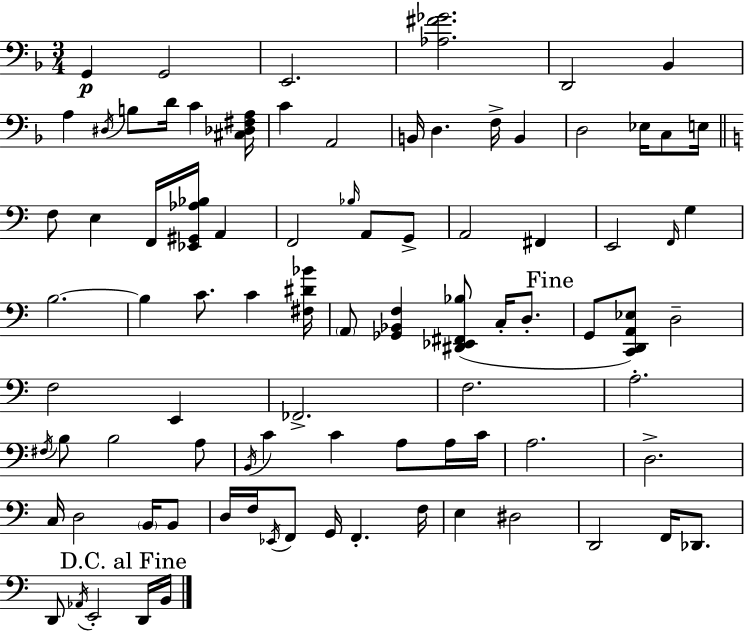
G2/q G2/h E2/h. [Ab3,F#4,Gb4]/h. D2/h Bb2/q A3/q {D#3/s} B3/e D4/s C4/q [C#3,Db3,F#3,A3]/s C4/q A2/h B2/s D3/q. F3/s B2/q D3/h Eb3/s C3/e E3/s F3/e E3/q F2/s [Eb2,G#2,Ab3,Bb3]/s A2/q F2/h {Bb3/s} A2/e G2/e A2/h F#2/q E2/h {F2/s} G3/q B3/h. B3/q C4/e. C4/q [F#3,D#4,Bb4]/s A2/e [Gb2,Bb2,F3]/q [D#2,Eb2,F#2,Bb3]/e C3/s D3/e. G2/e [C2,D2,A2,Eb3]/e D3/h F3/h E2/q Fb2/h. F3/h. A3/h. {F#3/s} B3/e B3/h A3/e {B2/s} C4/q C4/q A3/e A3/s C4/s A3/h. D3/h. C3/s D3/h B2/s B2/e D3/s F3/s {Eb2/s} F2/e G2/s F2/q. F3/s E3/q D#3/h D2/h F2/s Db2/e. D2/e {Ab2/s} E2/h D2/s B2/s